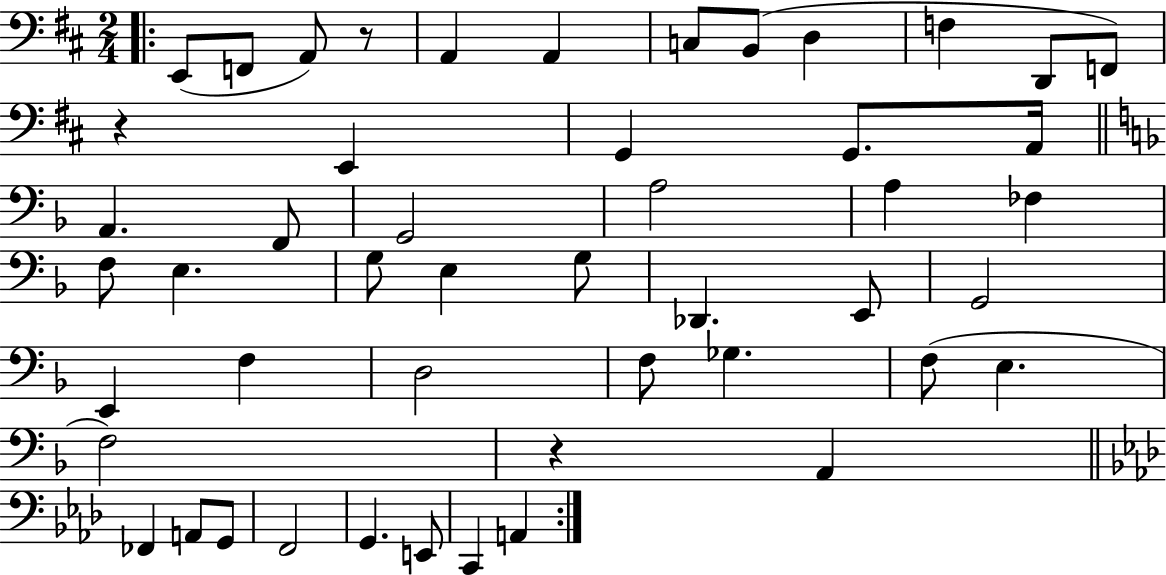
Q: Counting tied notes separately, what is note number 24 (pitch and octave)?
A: G3